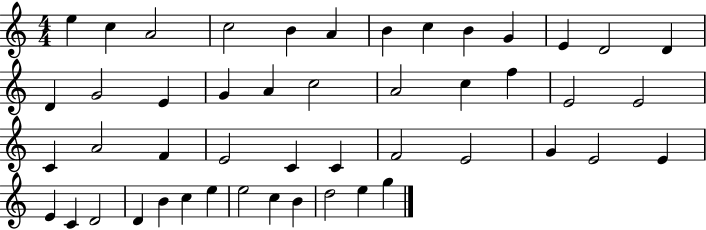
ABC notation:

X:1
T:
M:4/4
L:1/8
K:C
e2 c2 A4 | c4 B2 A2 | B2 c2 B2 G2 | E2 D4 D2 |
D2 G4 E2 | G2 A2 c4 | A4 c2 f2 | E4 E4 |
C2 A4 F2 | E4 C2 C2 | F4 E4 | G2 E4 E2 |
E2 C2 D4 | D2 B2 c2 e2 | e4 c2 B2 | d4 e2 g2 |]